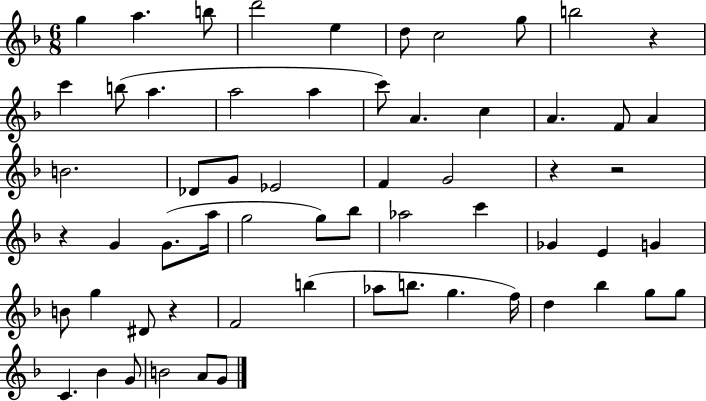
X:1
T:
M:6/8
L:1/8
K:F
g2 a3 =b | d'4 e2 | d c4 g | =b4 z2 |
c'2 (=b a3 | a4 a2 | c') A3 c2 | A3 F A2 |
=B6 | _D G _E4 | F2 G4 | z2 z4 |
z2 G2 (G3/2 a/2 | g4 g) b | _a4 c'2 | _G2 E2 =G2 |
=B g2 ^D z2 | F4 (=b2 | _a =b3/2 g3 f/2) | d2 b2 g g |
C3 B2 G | =B4 A G |]